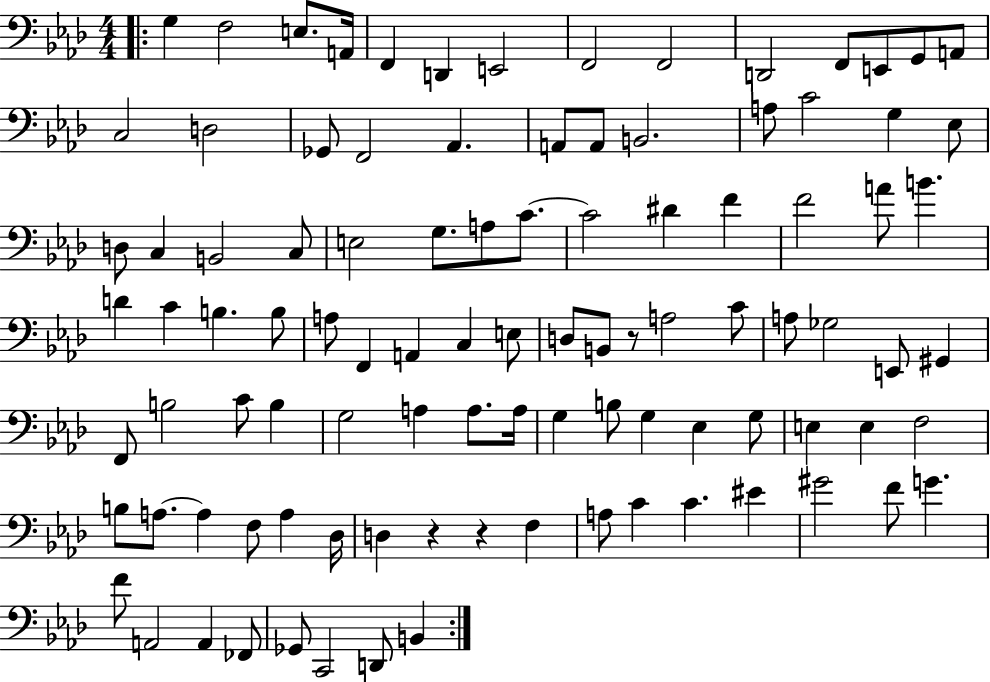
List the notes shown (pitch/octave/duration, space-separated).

G3/q F3/h E3/e. A2/s F2/q D2/q E2/h F2/h F2/h D2/h F2/e E2/e G2/e A2/e C3/h D3/h Gb2/e F2/h Ab2/q. A2/e A2/e B2/h. A3/e C4/h G3/q Eb3/e D3/e C3/q B2/h C3/e E3/h G3/e. A3/e C4/e. C4/h D#4/q F4/q F4/h A4/e B4/q. D4/q C4/q B3/q. B3/e A3/e F2/q A2/q C3/q E3/e D3/e B2/e R/e A3/h C4/e A3/e Gb3/h E2/e G#2/q F2/e B3/h C4/e B3/q G3/h A3/q A3/e. A3/s G3/q B3/e G3/q Eb3/q G3/e E3/q E3/q F3/h B3/e A3/e. A3/q F3/e A3/q Db3/s D3/q R/q R/q F3/q A3/e C4/q C4/q. E#4/q G#4/h F4/e G4/q. F4/e A2/h A2/q Fb2/e Gb2/e C2/h D2/e B2/q